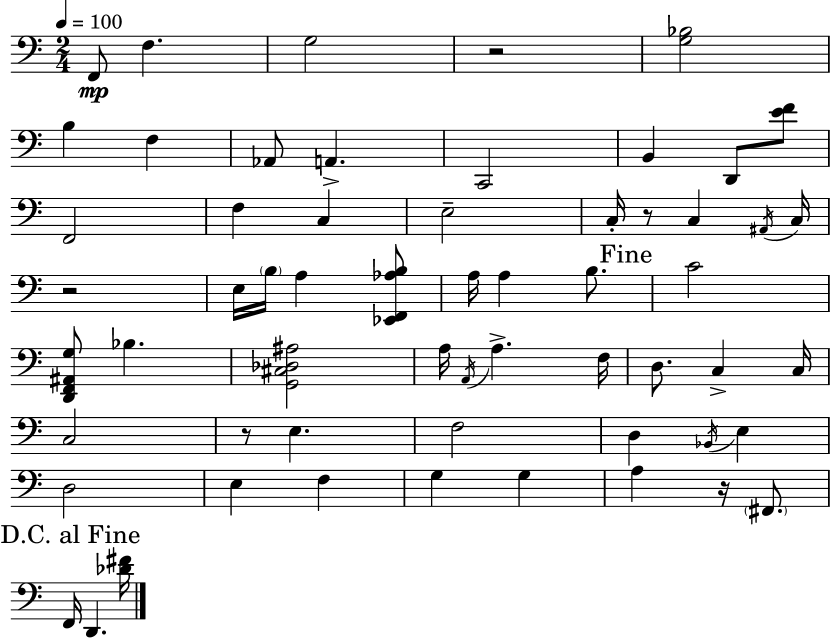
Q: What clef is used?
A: bass